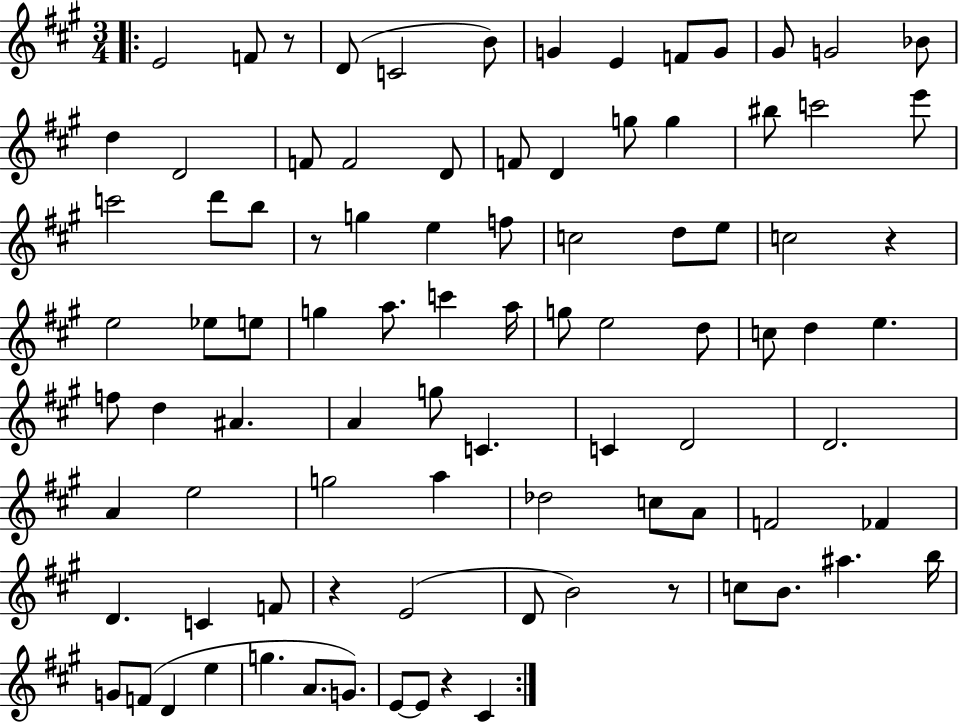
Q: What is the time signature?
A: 3/4